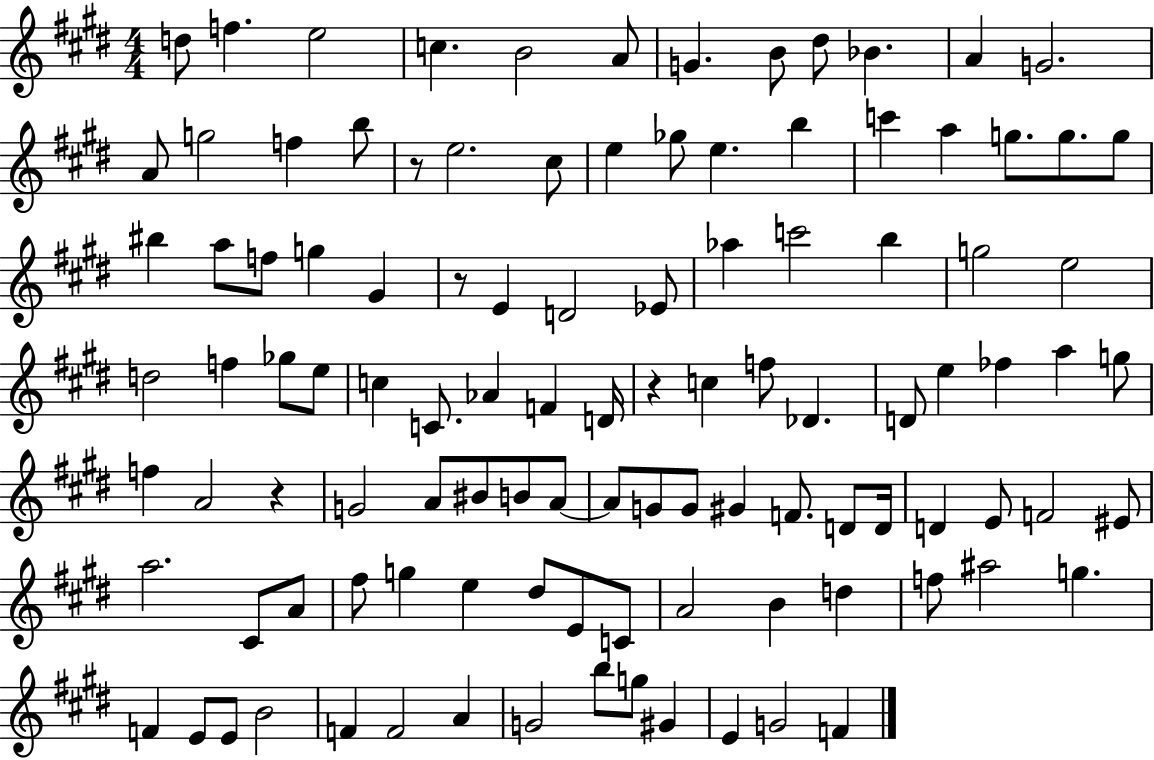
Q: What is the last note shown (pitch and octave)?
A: F4